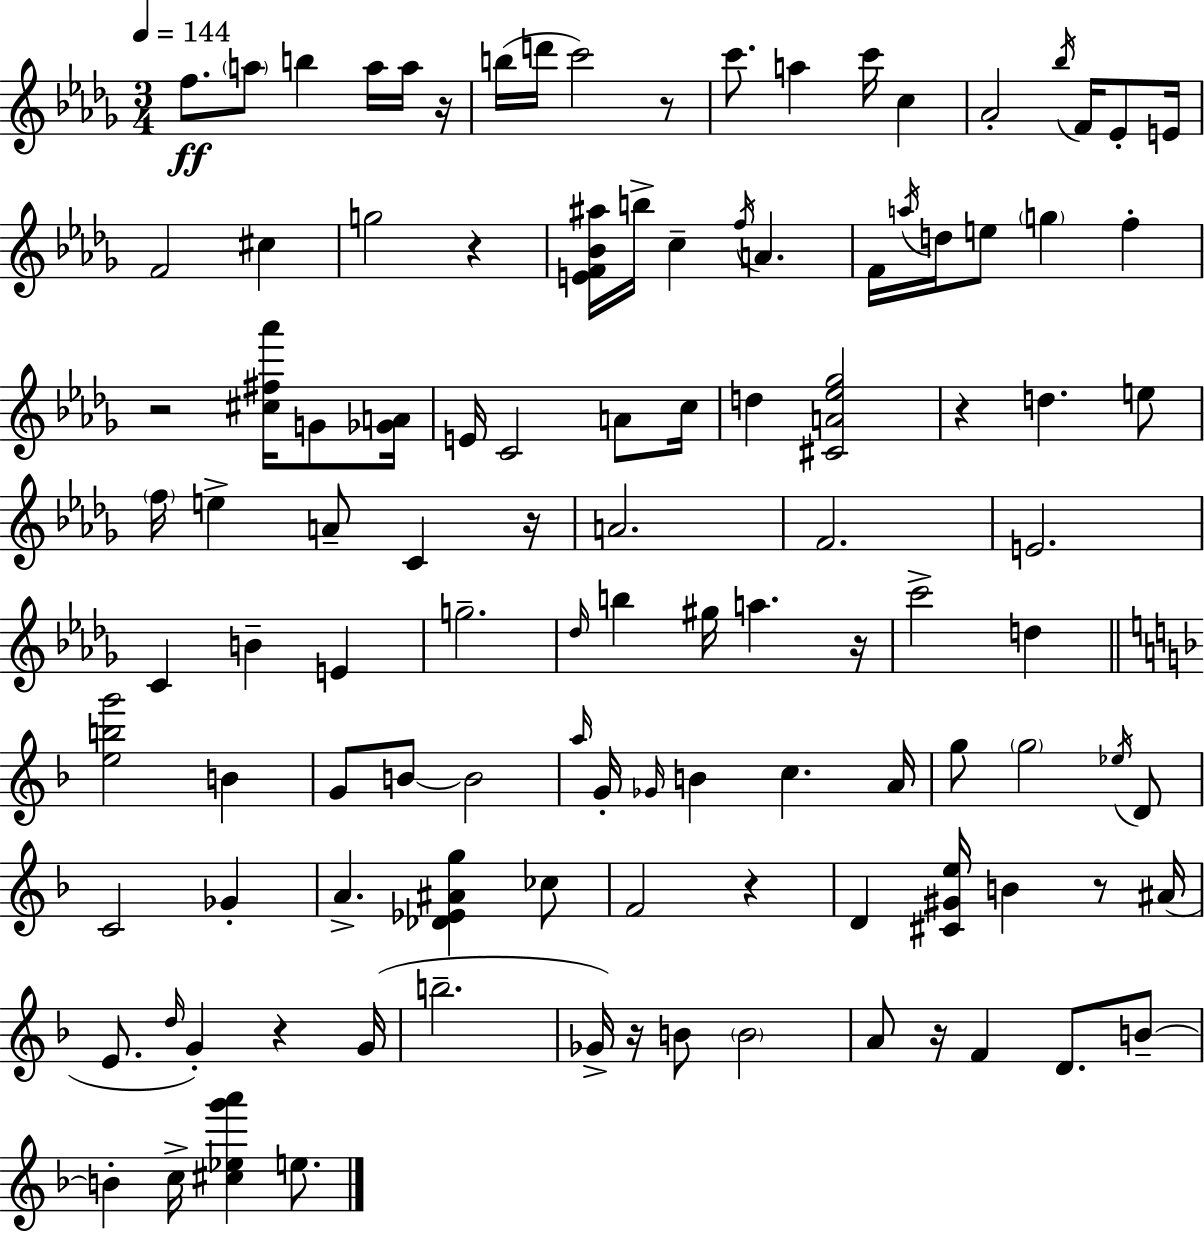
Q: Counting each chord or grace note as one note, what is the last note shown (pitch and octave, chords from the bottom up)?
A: E5